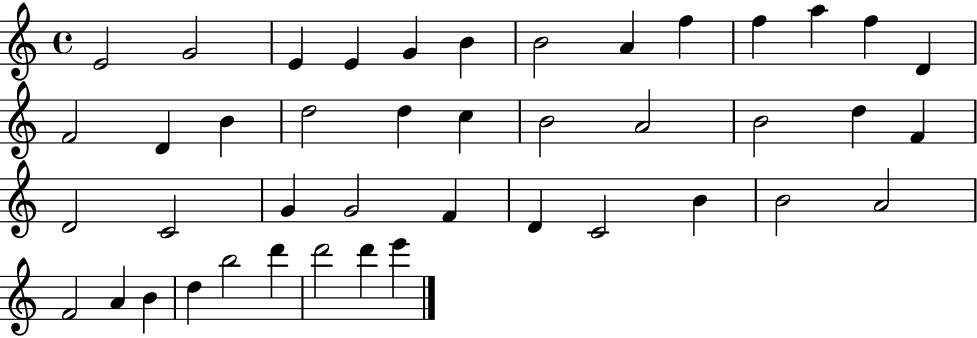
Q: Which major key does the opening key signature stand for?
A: C major